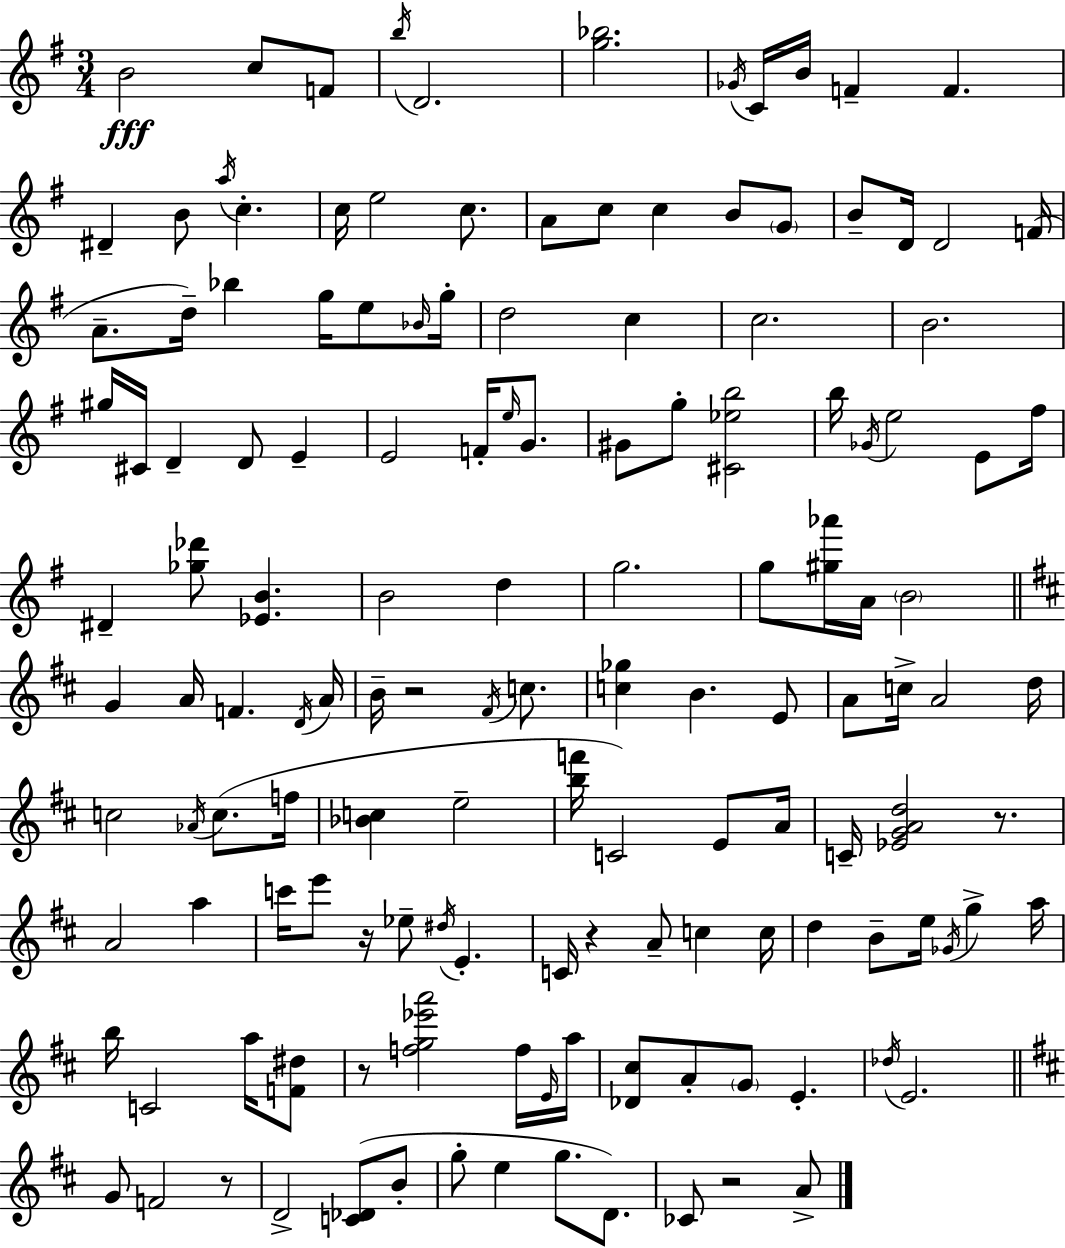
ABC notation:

X:1
T:
M:3/4
L:1/8
K:G
!fff!B4 c =F | {/b/2} D6 | [g_b]6 | {/_G/2} C/2 B/2 !tenuto!=F2 =F3 |
!tenuto!^D2 B {/a/2} .c3 | c/2 e4 c3/2 | A c c2 B G | !tenuto!B D/2 D4 (=F/2 |
!tenuto!A3/2 !tenuto!d/2) _b2 g/2 e {_B/2} .g/2 | d4 c2 | c6 | B6 |
^g/2 ^C/2 !tenuto!D2 D !tenuto!E2 | E4 .=F/2 {e/2} G3/2 | ^G .=g [^C_eb]4 | b/2 {/_G/2} e4 E f/2 |
!tenuto!^D2 [_g_d'] [_EB]3 | B4 d2 | g6 | g [^g_a']/2 =A/2 B4 ||
K:Bm
G2 A/2 =F3 {/D/2} A/2 | !tenuto!B/2 z4 {/F/2} =c3/2 | [=c_g]2 B3 E | A !accent!=c/2 A4 d/2 |
=c4 {/_A/2} (=c3/2 =f/2 | [_B=c]2 !tenuto!e4 | [b=f']/2 =C4) E A/2 | !tenuto!=C/2 [_EGAd]4 z3/2 |
A4 a2 | =c'/2 e' z/2 !tenuto!_e {/^d/2} .=E3 | =C/2 z2 !tenuto!A =c2 =c/2 | d2 !tenuto!B e/2 {/_G/2} !accent!=g2 a/2 |
b/2 =C4 a/2 [=F^d] | z [=fg_e'a']4 =f/2 {=E/2} a/2 | [_Dc] .A G .E3 | {/_d/2} E6 ||
K:D
G =F4 z | !accent!D4 ([=C_D] .B | .g e2 g3/2 D3/2) | _C z4 !accent!A |]